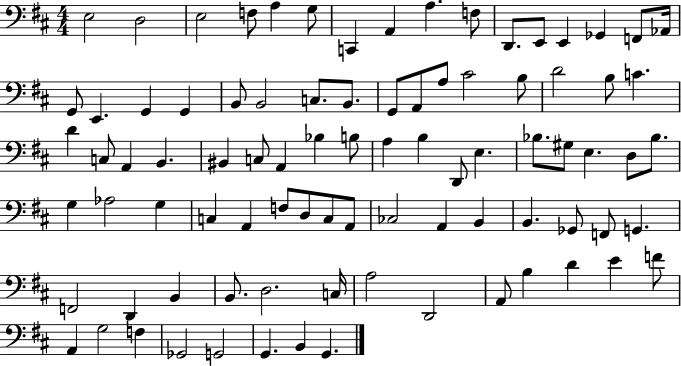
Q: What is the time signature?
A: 4/4